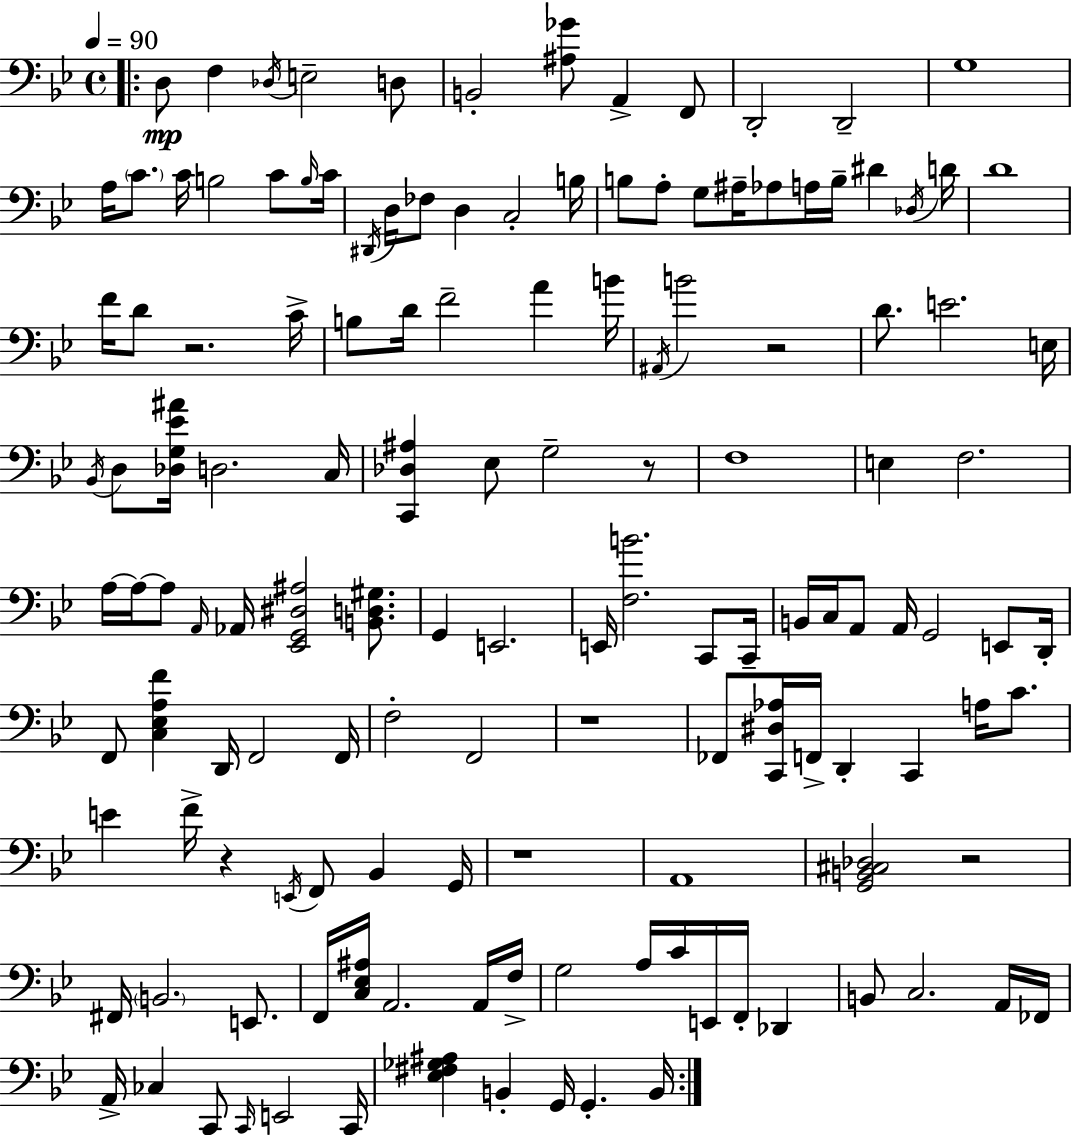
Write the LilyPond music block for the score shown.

{
  \clef bass
  \time 4/4
  \defaultTimeSignature
  \key bes \major
  \tempo 4 = 90
  \repeat volta 2 { \bar ".|:" d8\mp f4 \acciaccatura { des16 } e2-- d8 | b,2-. <ais ges'>8 a,4-> f,8 | d,2-. d,2-- | g1 | \break a16 \parenthesize c'8. c'16 b2 c'8 \grace { b16 } c'16 | \acciaccatura { dis,16 } d16 fes8 d4 c2-. b16 | b8 a8-. g8 ais16-- aes8 a16 b16-- dis'4 \acciaccatura { des16 } d'16 | d'1 | \break f'16 d'8 r2. c'16-> | b8 d'16 f'2-- a'4 b'16 | \acciaccatura { ais,16 } b'2 r2 | d'8. e'2. e16 | \break \acciaccatura { bes,16 } d8 <des g ees' ais'>16 d2. c16 | <c, des ais>4 ees8 g2-- r8 | f1 | e4 f2. | \break a16~ a16~ a8 \grace { a,16 } aes,16 <ees, g, dis ais>2 <b, d gis>8. | g,4 e,2. | e,16 <f b'>2. c,8 c,16-- | b,16 c16 a,8 a,16 g,2 e,8 d,16-. | \break f,8 <c ees a f'>4 d,16 f,2 f,16 | f2-. f,2 | r1 | fes,8 <c, dis aes>16 f,16-> d,4-. c,4 a16 c'8. | \break e'4 f'16-> r4 \acciaccatura { e,16 } f,8 bes,4 g,16 | r1 | a,1 | <g, b, cis des>2 r2 | \break fis,16 \parenthesize b,2. e,8. | f,16 <c ees ais>16 a,2. a,16 f16-> | g2 a16 c'16 e,16 f,16-. des,4 | b,8 c2. a,16 fes,16 | \break a,16-> ces4 c,8 \grace { c,16 } e,2 c,16 | <ees fis ges ais>4 b,4-. g,16 g,4.-. b,16 | }
}